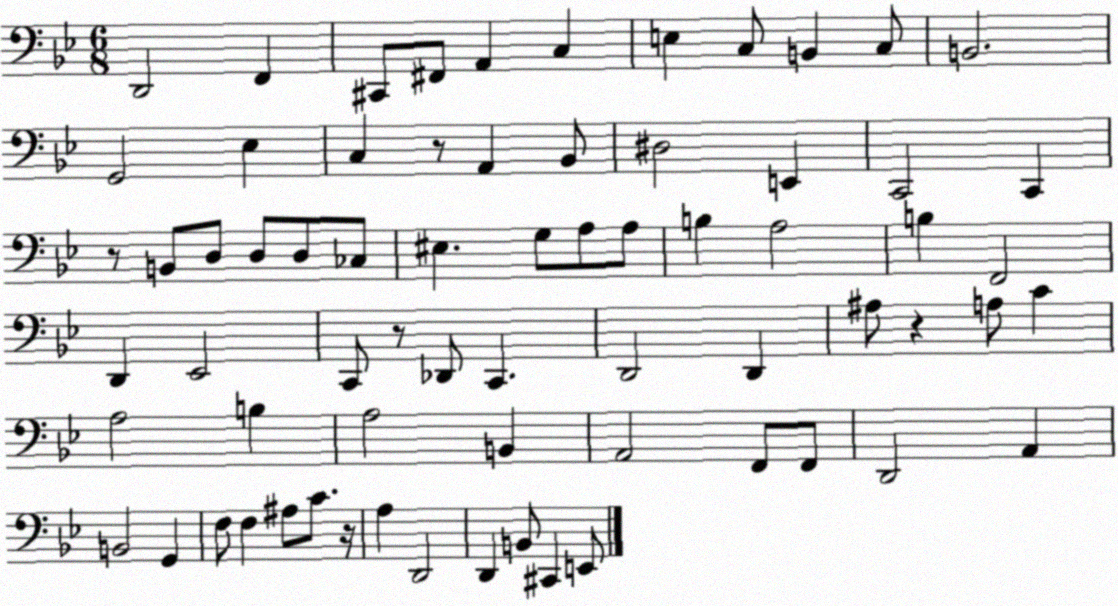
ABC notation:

X:1
T:
M:6/8
L:1/8
K:Bb clef=bass
D,,4 F,,2 | ^C,, ^F,, A,,2 =C,2 | =E,2 C, =B,,2 C, | =B,,6 |
G,,4 E,2 | C,2 z A,,2 B,, | ^D,4 =E,,2 | C,,4 C,,2 |
z =B,, D, D, D, _C, | ^E,3 G, A, A, | =B,2 A,4 | =B,2 F,,4 |
D,,2 E,,4 | C,, z _D,, C,,3 | D,,4 D,,2 | ^A, z2 =A, C2 |
A,4 =B,2 | A,4 =B,,2 | A,,4 F,, F,, | D,,4 A,,2 |
=B,,4 G,,2 | F, F,2 ^A, C3/2 z/2 | A,2 D,,4 | D,,2 =B,, ^C,,2 =E,, |]